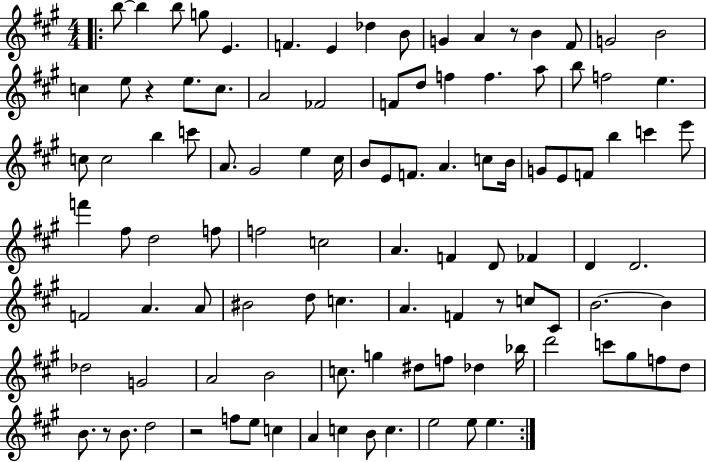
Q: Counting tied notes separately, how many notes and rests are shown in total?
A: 106